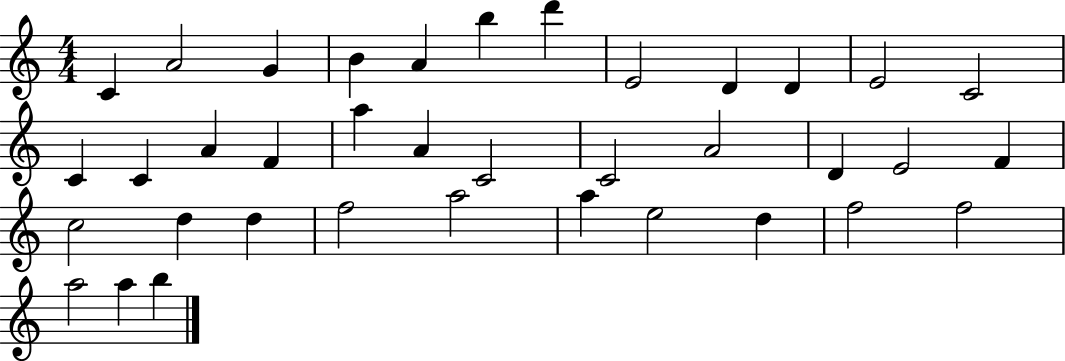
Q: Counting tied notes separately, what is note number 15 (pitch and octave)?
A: A4